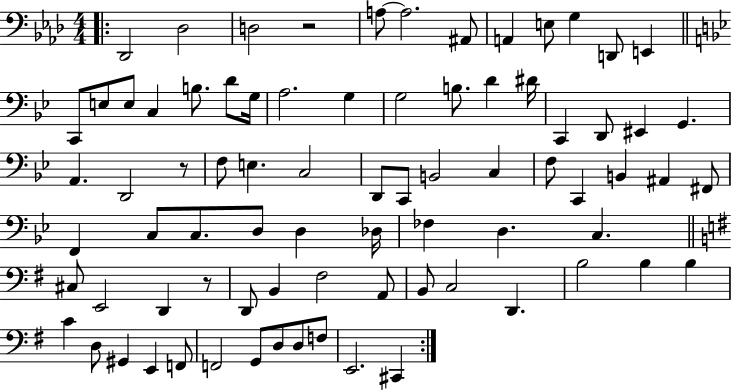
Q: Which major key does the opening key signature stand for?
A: Ab major